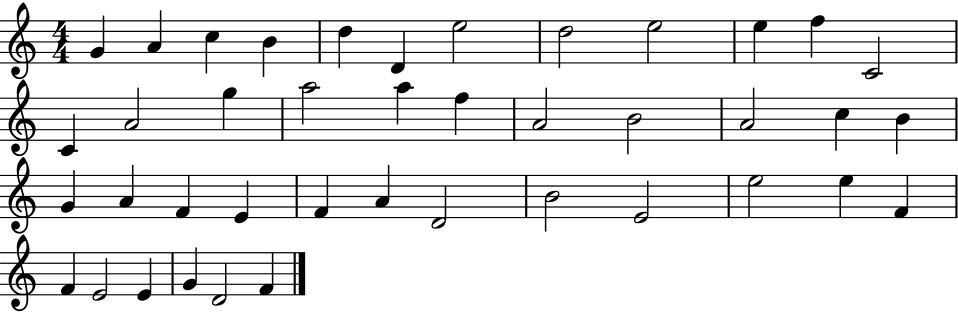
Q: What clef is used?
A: treble